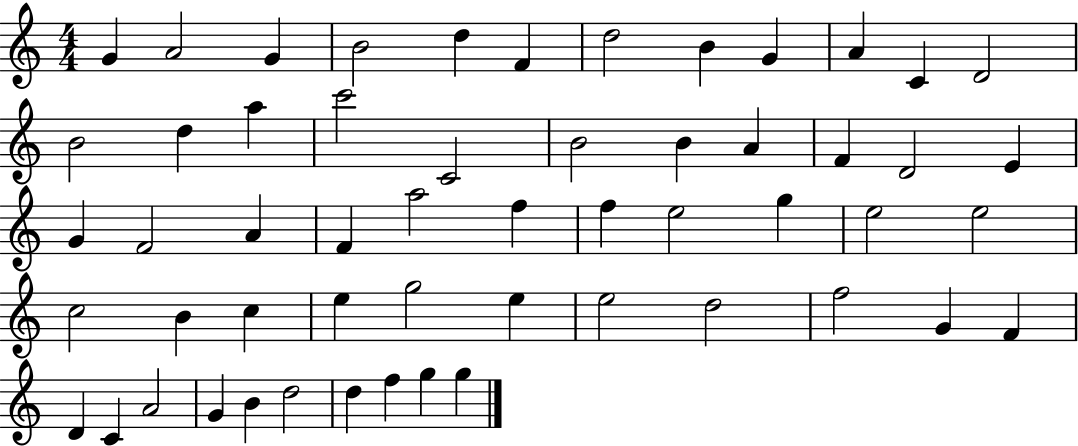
G4/q A4/h G4/q B4/h D5/q F4/q D5/h B4/q G4/q A4/q C4/q D4/h B4/h D5/q A5/q C6/h C4/h B4/h B4/q A4/q F4/q D4/h E4/q G4/q F4/h A4/q F4/q A5/h F5/q F5/q E5/h G5/q E5/h E5/h C5/h B4/q C5/q E5/q G5/h E5/q E5/h D5/h F5/h G4/q F4/q D4/q C4/q A4/h G4/q B4/q D5/h D5/q F5/q G5/q G5/q